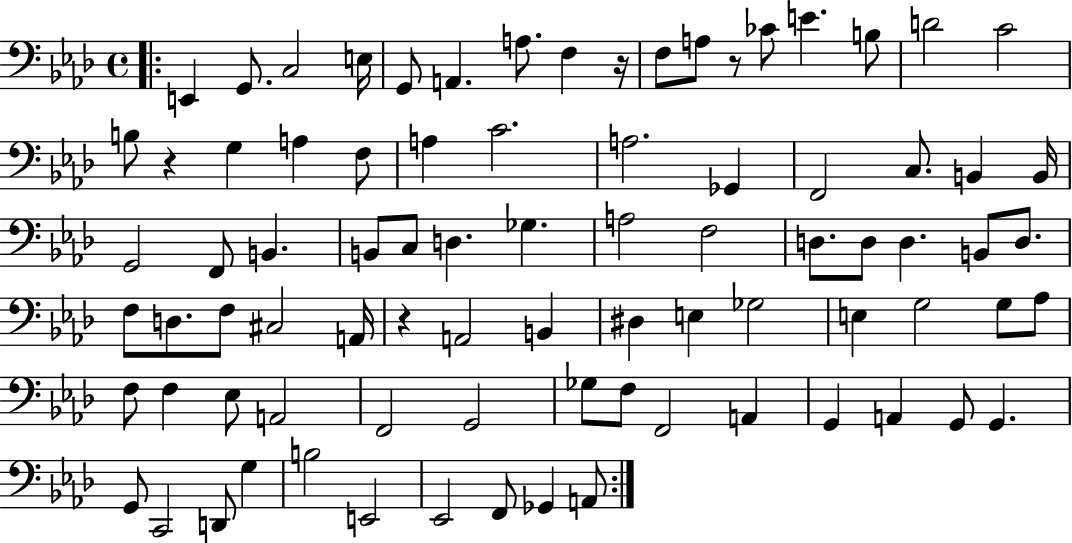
E2/q G2/e. C3/h E3/s G2/e A2/q. A3/e. F3/q R/s F3/e A3/e R/e Cb4/e E4/q. B3/e D4/h C4/h B3/e R/q G3/q A3/q F3/e A3/q C4/h. A3/h. Gb2/q F2/h C3/e. B2/q B2/s G2/h F2/e B2/q. B2/e C3/e D3/q. Gb3/q. A3/h F3/h D3/e. D3/e D3/q. B2/e D3/e. F3/e D3/e. F3/e C#3/h A2/s R/q A2/h B2/q D#3/q E3/q Gb3/h E3/q G3/h G3/e Ab3/e F3/e F3/q Eb3/e A2/h F2/h G2/h Gb3/e F3/e F2/h A2/q G2/q A2/q G2/e G2/q. G2/e C2/h D2/e G3/q B3/h E2/h Eb2/h F2/e Gb2/q A2/e